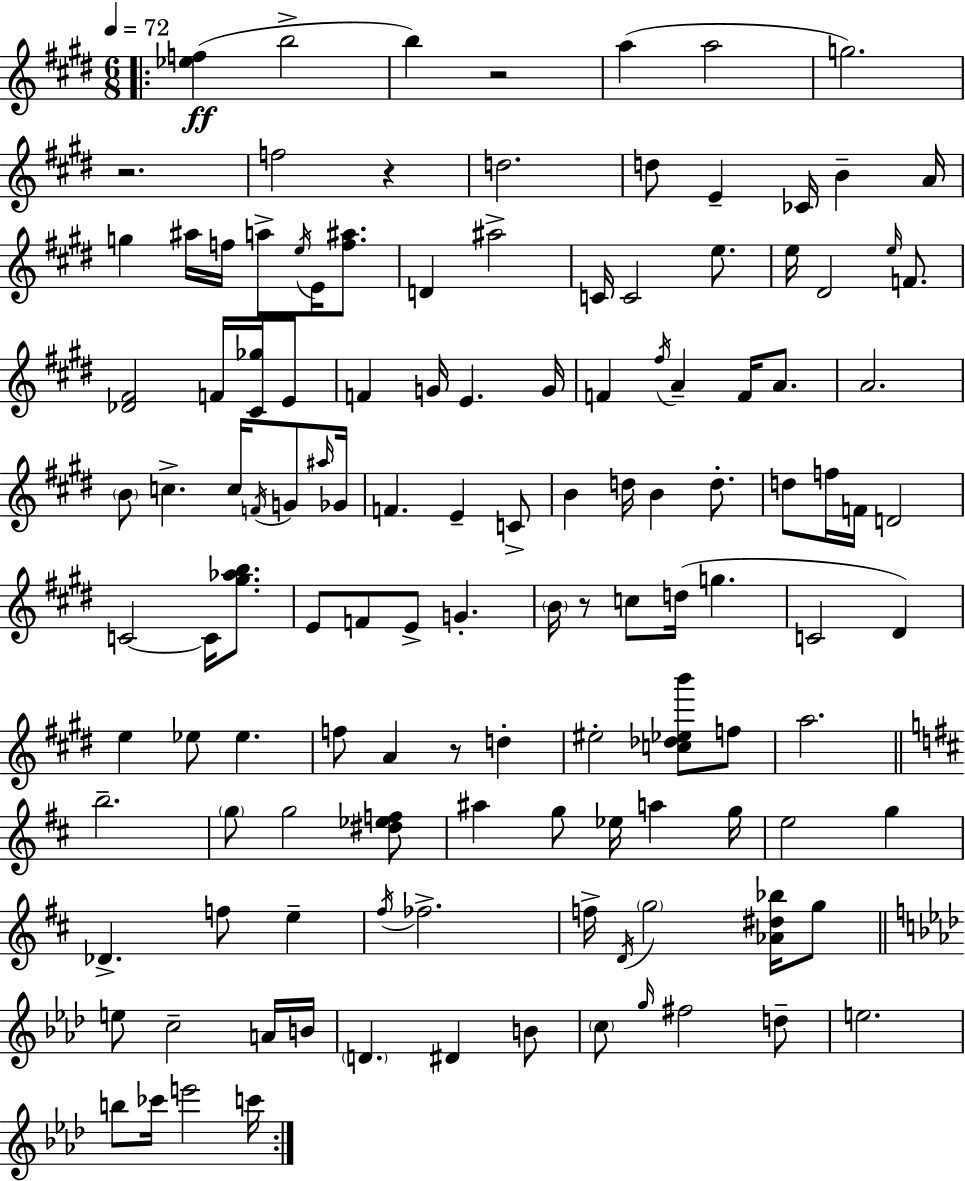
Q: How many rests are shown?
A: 5